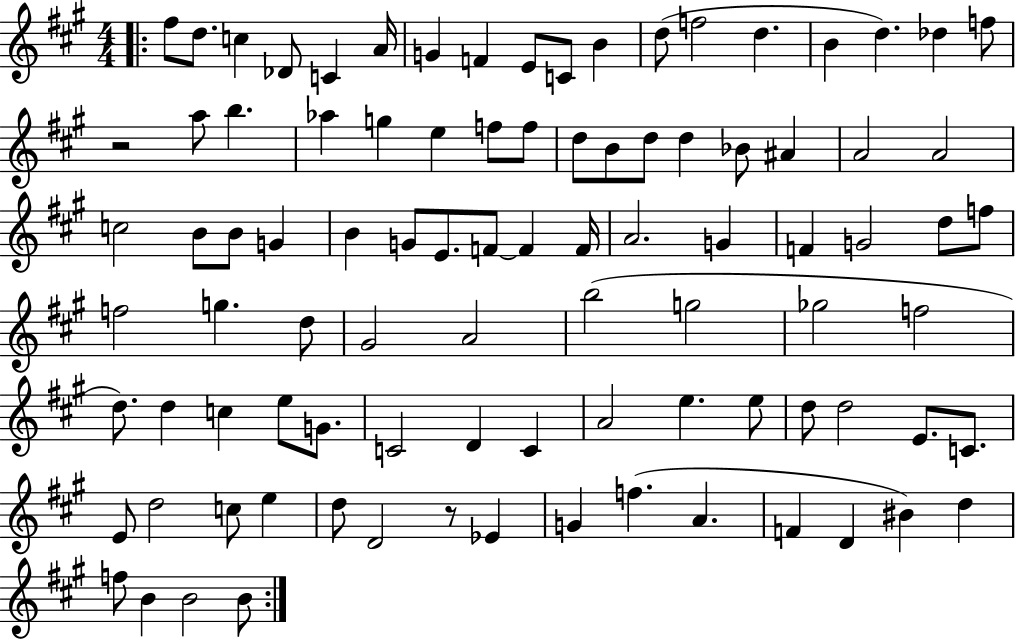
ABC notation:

X:1
T:
M:4/4
L:1/8
K:A
|: f d3/2 =c2 _D =C2 A/2 | =G2 =F2 E =C B2 | (d =f4 d3 | B2 d3) _d2 =f |
z4 a b3 | _a2 =g2 e2 =f =f | d B d d2 _B ^A2 | A4 A4 |
=c4 B B =G2 | B2 =G E3/2 =F- =F2 =F/2 | A6 =G2 | =F2 =G4 d =f |
=f4 =g3 d | G4 A4 | (b4 =g4 | _g4 =f4 |
d3/2) d2 =c2 e =G3/2 | =C4 D2 =C2 | A4 e3 e | d d4 E3/2 =C3/2 |
E d4 =c e2 | d D4 z _E2 | =G2 (=f3 A3 | =F2 D2 ^B2) d2 |
=f B2 B4 B :|